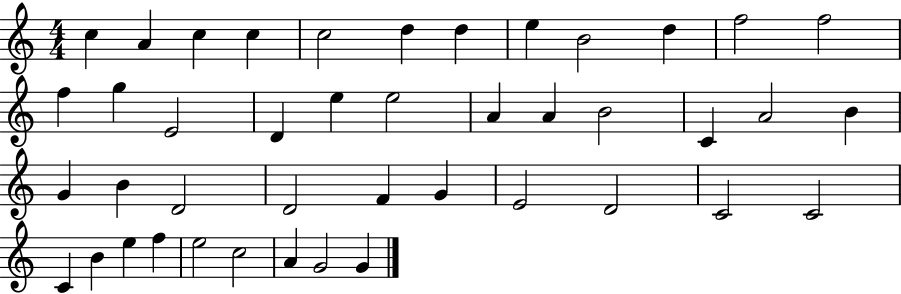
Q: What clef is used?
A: treble